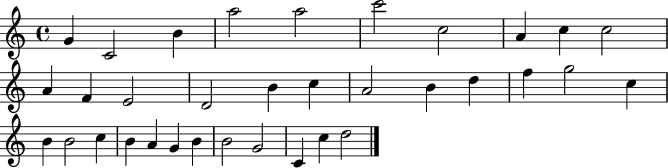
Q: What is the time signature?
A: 4/4